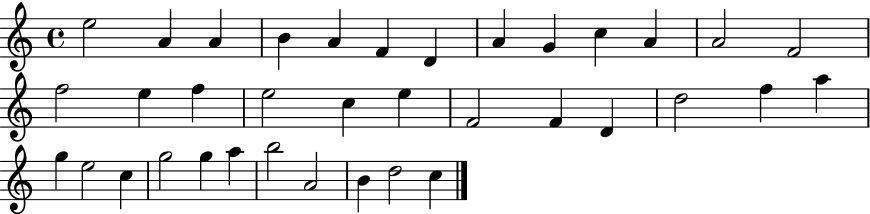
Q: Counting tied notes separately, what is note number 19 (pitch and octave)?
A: E5